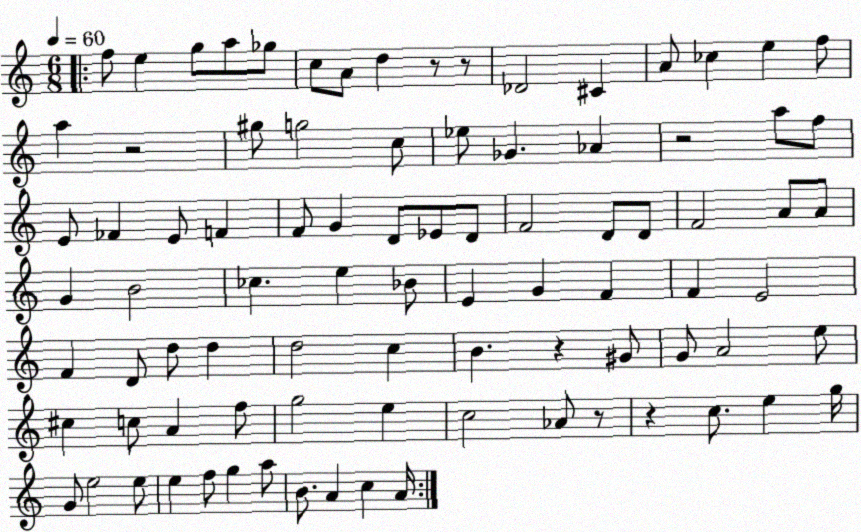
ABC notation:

X:1
T:
M:6/8
L:1/8
Q:1/4=60
K:C
|: f e2 g a _g | c A d2 z z | _D4 ^C2 | A _c2 e2 f |
a2 z4 | ^g =g4 c | _e _G3 _A2 | z4 a f |
E _F2 E =F2 | F G2 D _E D | F4 D D | F4 A A |
G2 B4 | _c3 e2 _B | E2 G2 F2 | F2 E4 |
F2 D d d2 | d4 c2 | B3 z2 ^G | G A4 e |
^c2 =c A2 f | g4 e2 | c4 _A z | z2 c3/2 e2 g/2 |
G e4 e | e2 f g2 a | B3/2 A2 c2 A/2 :|